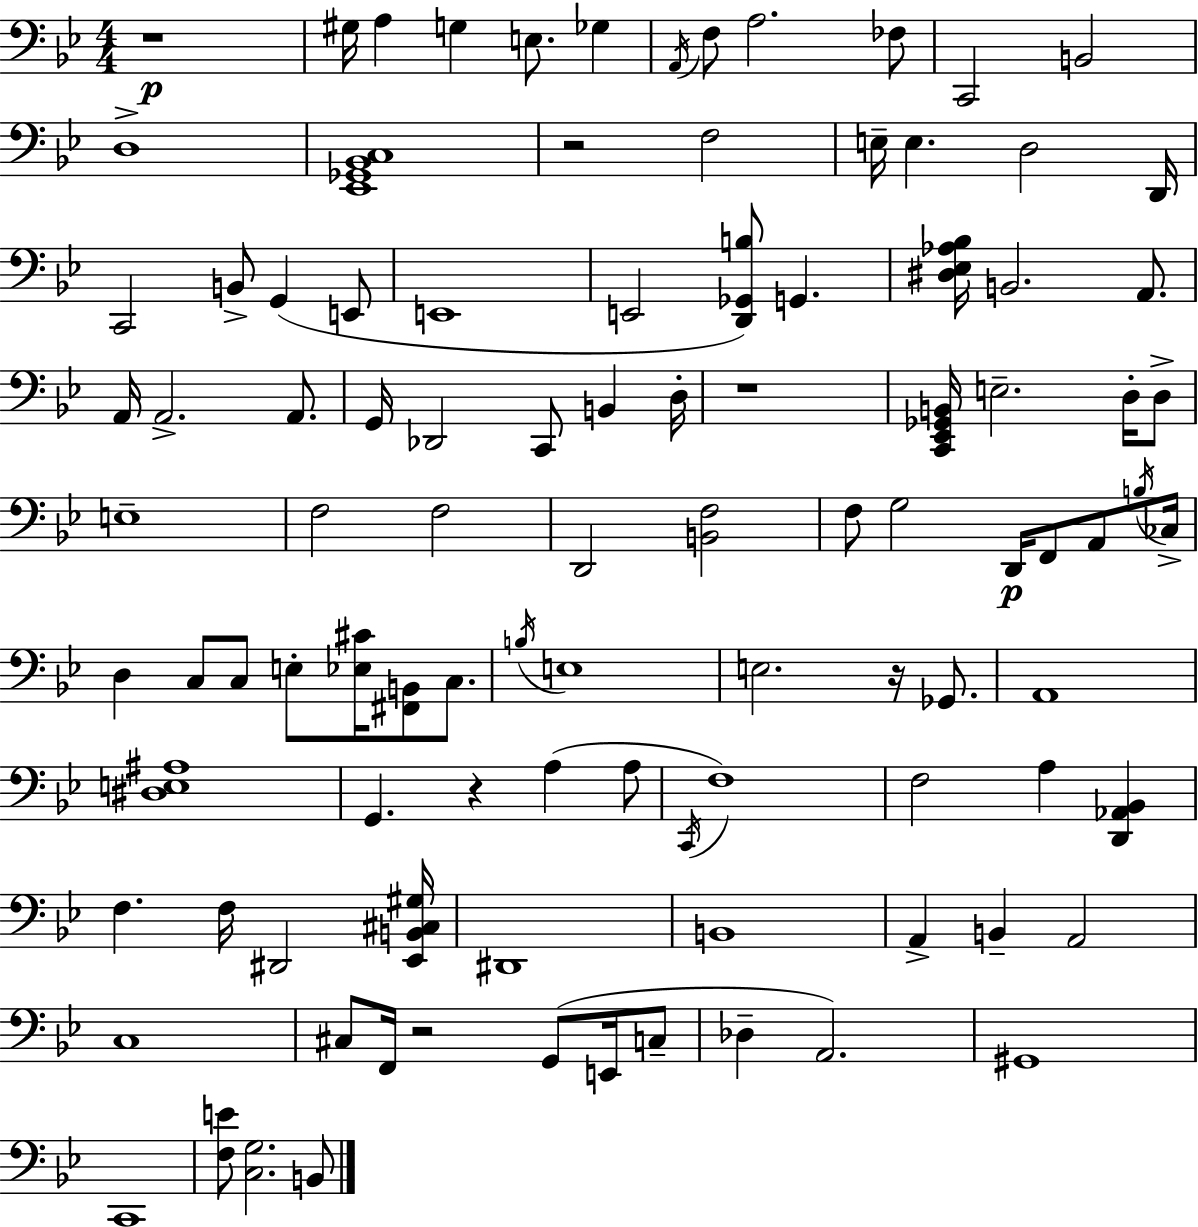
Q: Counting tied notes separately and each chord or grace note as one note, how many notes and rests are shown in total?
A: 102